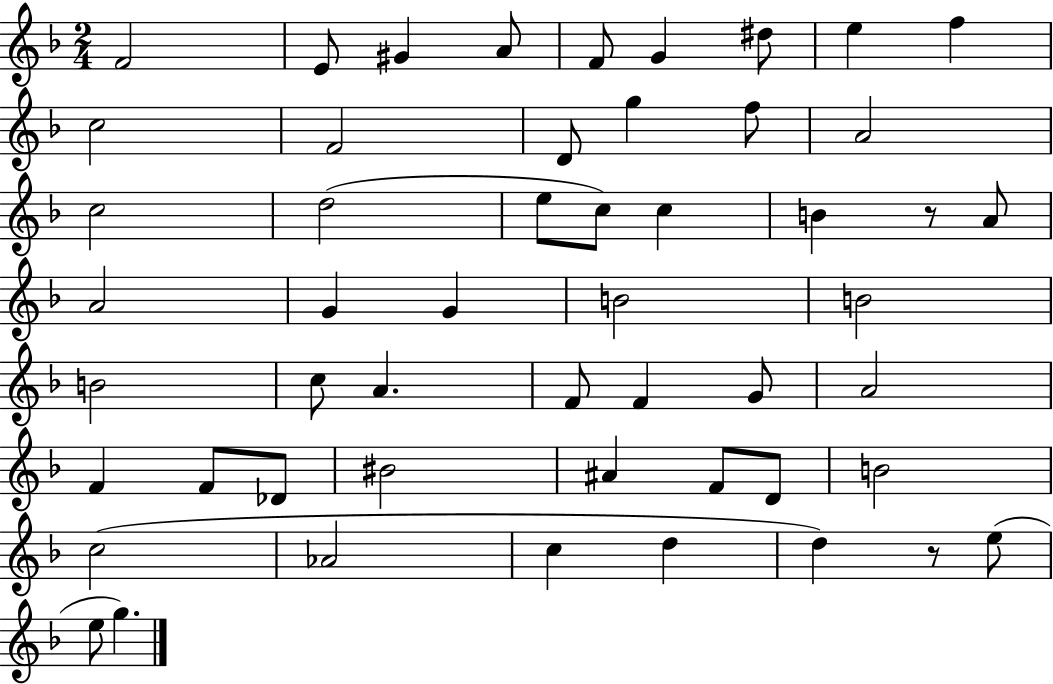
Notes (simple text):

F4/h E4/e G#4/q A4/e F4/e G4/q D#5/e E5/q F5/q C5/h F4/h D4/e G5/q F5/e A4/h C5/h D5/h E5/e C5/e C5/q B4/q R/e A4/e A4/h G4/q G4/q B4/h B4/h B4/h C5/e A4/q. F4/e F4/q G4/e A4/h F4/q F4/e Db4/e B#4/h A#4/q F4/e D4/e B4/h C5/h Ab4/h C5/q D5/q D5/q R/e E5/e E5/e G5/q.